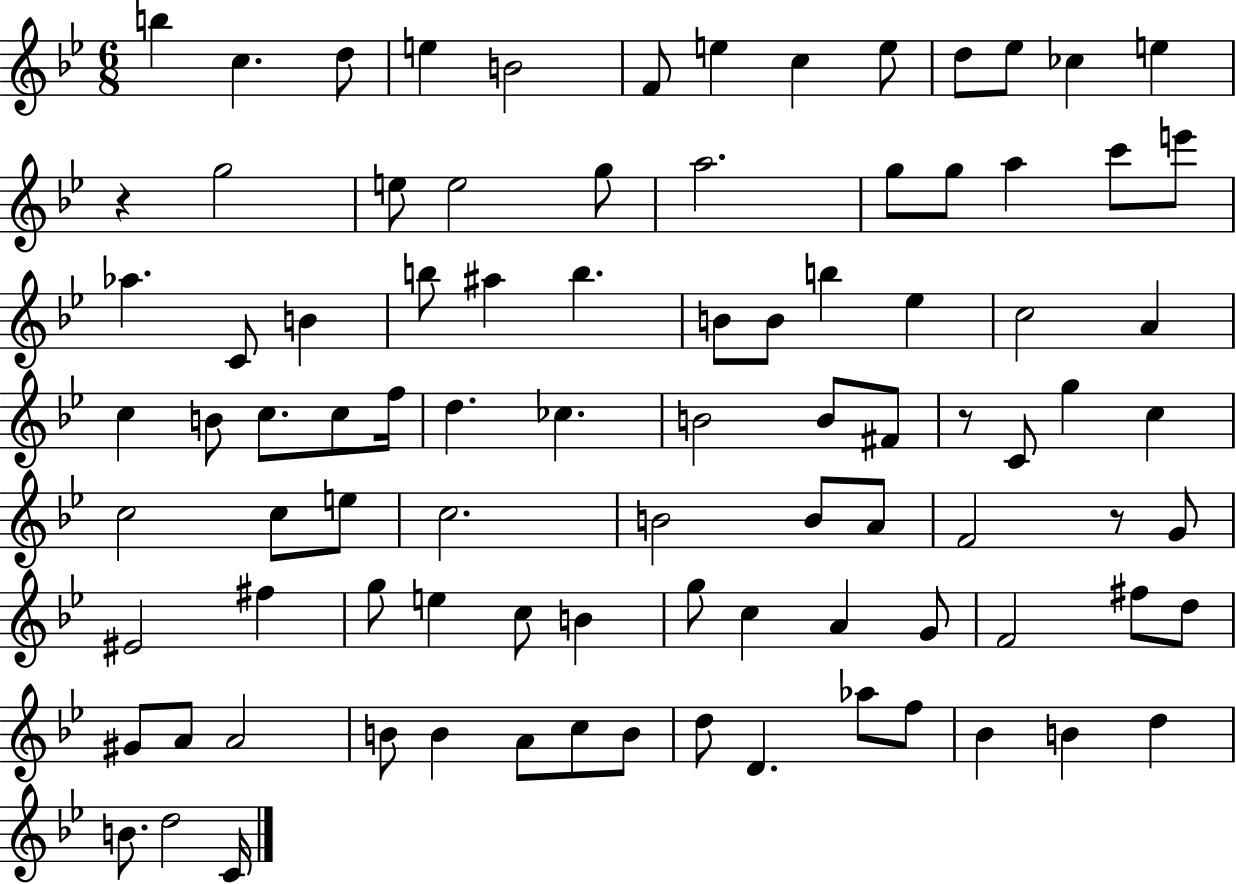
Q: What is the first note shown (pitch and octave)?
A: B5